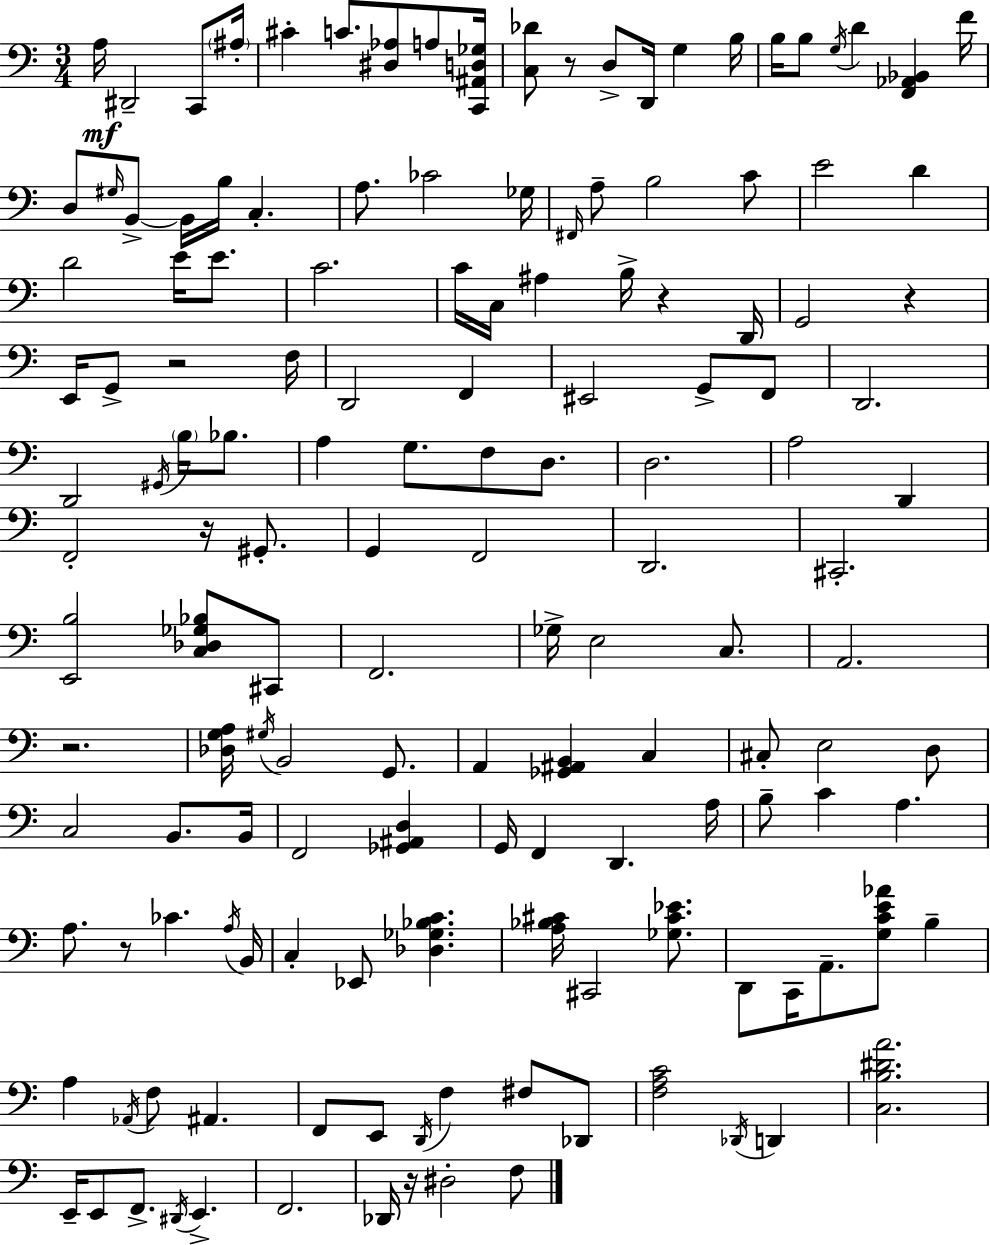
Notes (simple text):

A3/s D#2/h C2/e A#3/s C#4/q C4/e. [D#3,Ab3]/e A3/e [C2,A#2,D3,Gb3]/s [C3,Db4]/e R/e D3/e D2/s G3/q B3/s B3/s B3/e {G3/s} D4/q [F2,Ab2,Bb2]/q F4/s D3/e {G#3/s} B2/e B2/s B3/s C3/q. A3/e. Cb4/h Gb3/s {F#2/s} A3/e B3/h C4/e E4/h D4/q D4/h E4/s E4/e. C4/h. C4/s C3/s A#3/q B3/s R/q D2/s G2/h R/q E2/s G2/e R/h F3/s D2/h F2/q E#2/h G2/e F2/e D2/h. D2/h {G#2/s} B3/s Bb3/e. A3/q G3/e. F3/e D3/e. D3/h. A3/h D2/q F2/h R/s G#2/e. G2/q F2/h D2/h. C#2/h. [E2,B3]/h [C3,Db3,Gb3,Bb3]/e C#2/e F2/h. Gb3/s E3/h C3/e. A2/h. R/h. [Db3,G3,A3]/s {G#3/s} B2/h G2/e. A2/q [Gb2,A#2,B2]/q C3/q C#3/e E3/h D3/e C3/h B2/e. B2/s F2/h [Gb2,A#2,D3]/q G2/s F2/q D2/q. A3/s B3/e C4/q A3/q. A3/e. R/e Cb4/q. {A3/s} B2/s C3/q Eb2/e [Db3,Gb3,Bb3,C4]/q. [A3,Bb3,C#4]/s C#2/h [Gb3,C#4,Eb4]/e. D2/e C2/s A2/e. [G3,C4,E4,Ab4]/e B3/q A3/q {Ab2/s} F3/e A#2/q. F2/e E2/e {D2/s} F3/q F#3/e Db2/e [F3,A3,C4]/h {Db2/s} D2/q [C3,B3,D#4,A4]/h. E2/s E2/e F2/e. {D#2/s} E2/q. F2/h. Db2/s R/s D#3/h F3/e